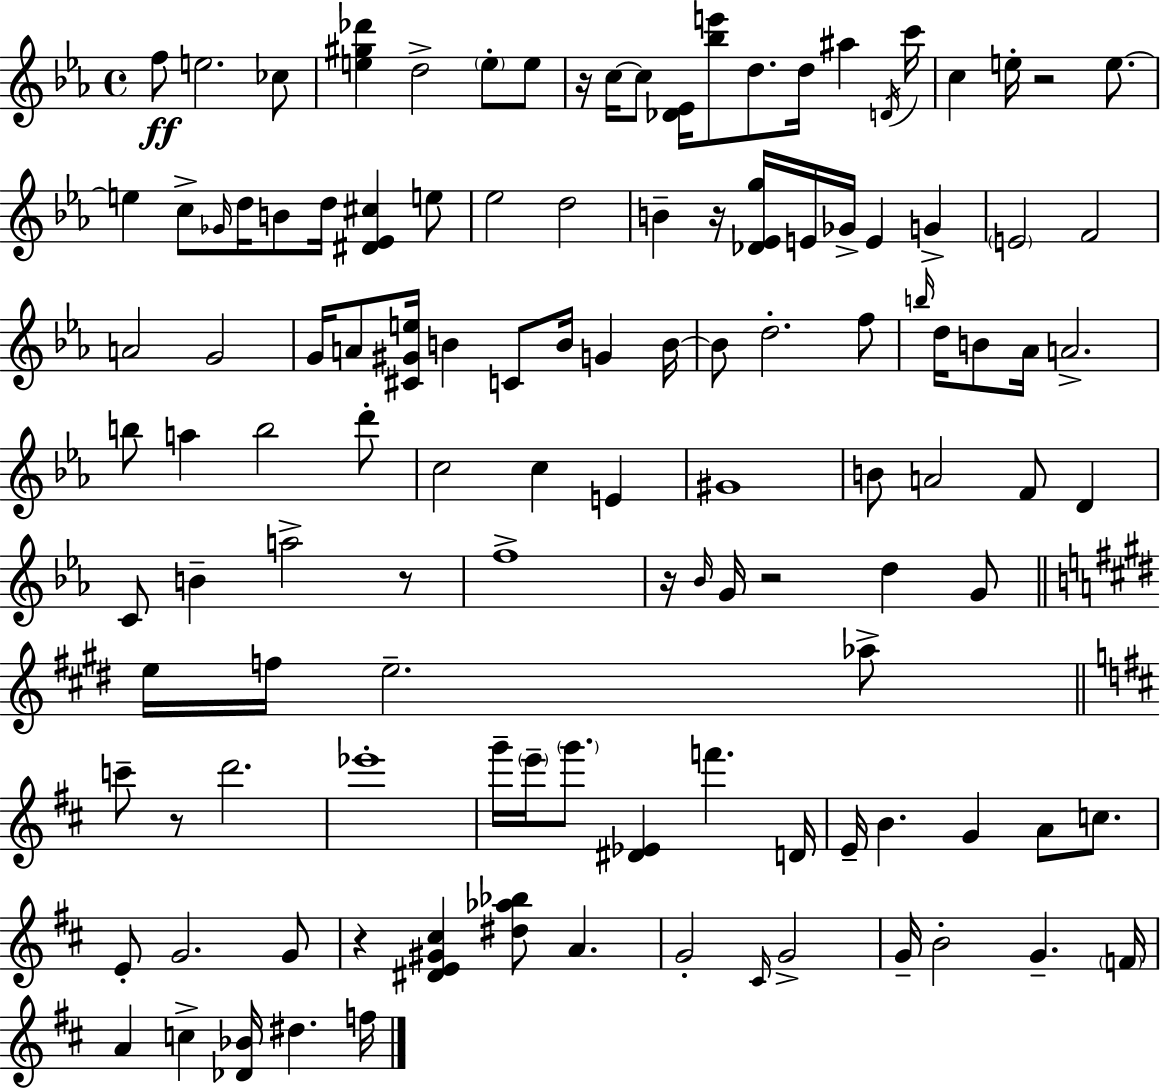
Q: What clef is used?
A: treble